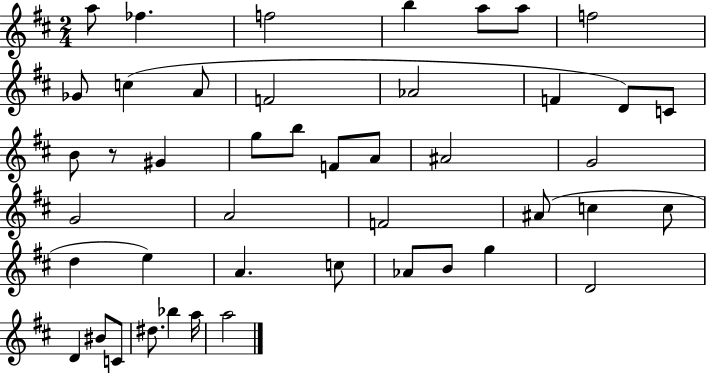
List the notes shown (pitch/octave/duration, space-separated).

A5/e Fb5/q. F5/h B5/q A5/e A5/e F5/h Gb4/e C5/q A4/e F4/h Ab4/h F4/q D4/e C4/e B4/e R/e G#4/q G5/e B5/e F4/e A4/e A#4/h G4/h G4/h A4/h F4/h A#4/e C5/q C5/e D5/q E5/q A4/q. C5/e Ab4/e B4/e G5/q D4/h D4/q B#4/e C4/e D#5/e. Bb5/q A5/s A5/h